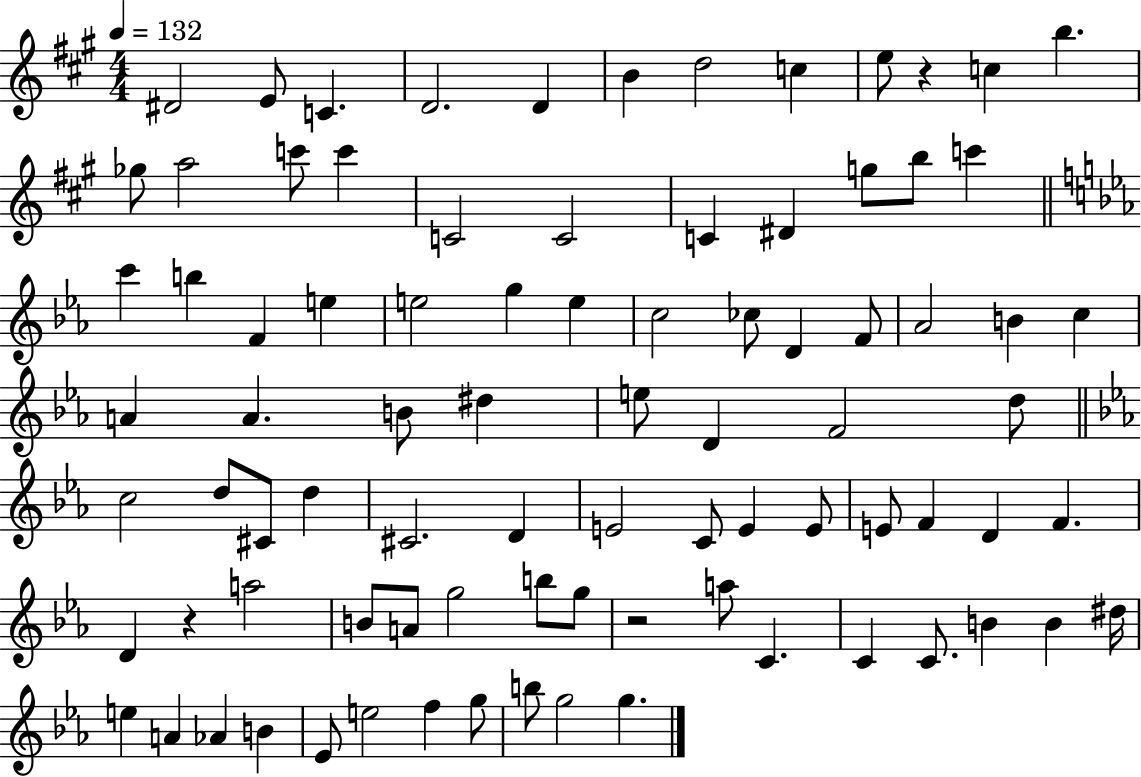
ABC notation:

X:1
T:
M:4/4
L:1/8
Q:1/4=132
K:A
^D4 E =C3 | D6 D2 | B2 d4 =c2 | e z2 =c2 b3 |
_g a4 =c' =c'2 | =C4 =C4 | =C2 ^D2 =g b =c'2 ||
K:Cm
c'2 =b2 F2 =e2 | =e4 g2 =e2 | c4 _c D2 F | A4 =B2 c2 |
=A2 =A3 =B ^d2 | =e D2 F4 d ||
K:Eb
c4 d ^C d2 | ^C6 D2 | =E4 C =E2 =E | =E F2 D2 F3 |
D2 z2 =a4 | =B =A g4 =b g | z4 =a C3 | C2 C3/2 =B2 =B2 ^d/2 |
=e2 =A2 _A2 =B2 | E =e4 f2 g | =b g4 g3 |]